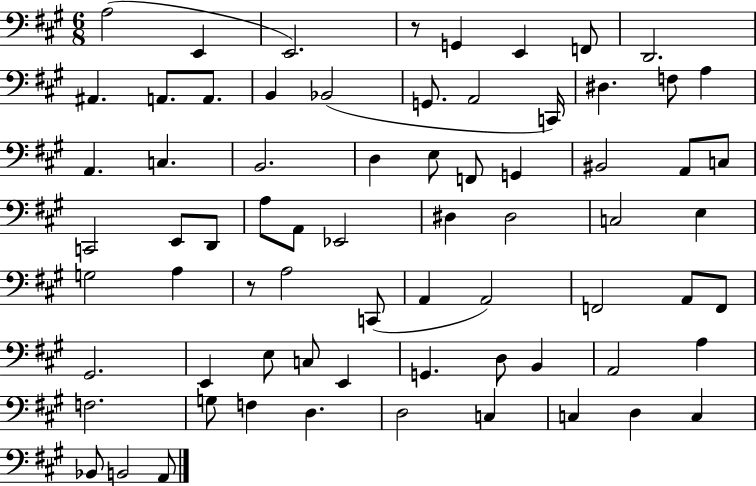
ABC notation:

X:1
T:
M:6/8
L:1/8
K:A clef=bass
(A,4 E,,2 | E,,6) | z =G,,2 E,,2 =F,, | D,,6 |
^A,,3 =A,,3/2 =A,,3/2 | B,,2 (_B,,4 | =G,,3/2 A,,4 =C,,/2) | ^D,3 =F, A,2 |
A,,3 =C,3 | B,,6 | D,2 E, =F,, =G,,2 | ^B,,4 A,, =C, |
=C,,4 E,, D,, | A, A,, _E,,4 | ^D,2 ^D,4 | =C,4 E,2 |
=G,4 A,2 | z A,4 (=C,, | A,,2 A,,4) | =F,,4 A,, =F,, |
G,,6 | E,,2 E, =C, E,,2 | =G,,3 D, B,,2 | A,,4 A,2 |
=F,6 | =G, =F,2 D,3 | D,4 =C,2 | =C,2 D,2 =C,2 |
_B,, =B,,4 A,, |]